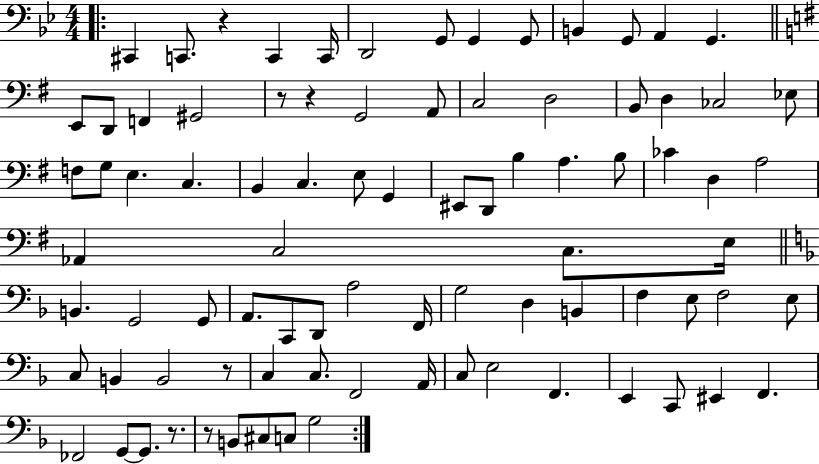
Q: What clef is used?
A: bass